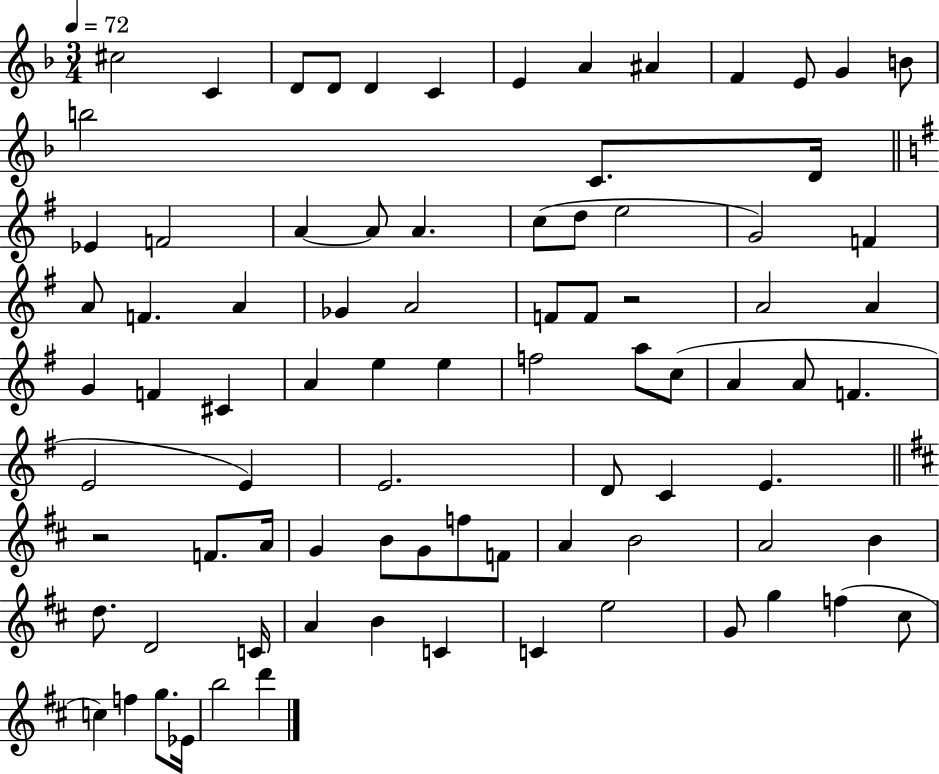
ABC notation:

X:1
T:
M:3/4
L:1/8
Q:1/4=72
K:F
^c4 =C2 | D D D2 C2 | E2 A2 ^A2 | F2 E G2 =B |
=b4 C3/2 D/2 ||
K:G
_E2 =F4 | A2- A A3 | (c d e4 | G4) =F2 |
A =F3 A2 | _G2 A4 | =F =F z4 | A4 A2 |
G2 =F2 ^C2 | A2 e2 e2 | =f4 a (c | A2 A =F3 |
E4 E2) | E6 | D C2 E3 ||
K:D
z4 =F3/2 A/2 | G2 B G =f =F | A2 B4 | A4 B2 |
d3/2 D4 =C/2 | A2 B2 =C2 | =C2 e4 | G g2 (=f2 c |
=c2) =f2 g3/2 _E/2 | b4 d'2 |]